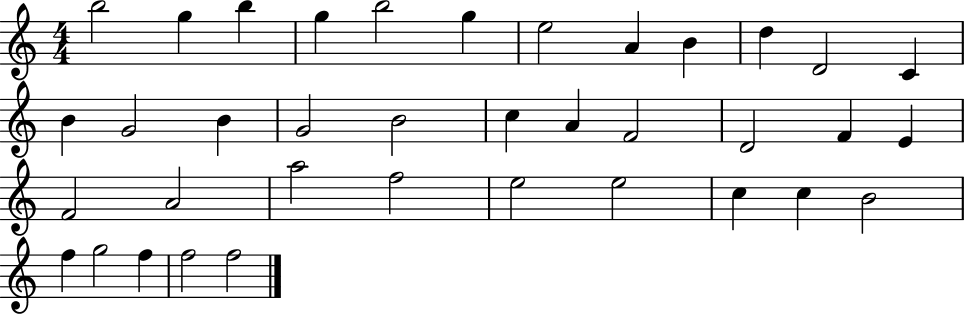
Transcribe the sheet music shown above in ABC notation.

X:1
T:
M:4/4
L:1/8
K:C
b4 g2 b2 | g2 b4 g2 | e4 A2 B2 | d2 D4 C2 |
B2 G4 B2 | G4 B4 | c2 A2 F4 | D4 F2 E2 |
F4 A4 | a4 f4 | e4 e4 | c2 c2 B4 |
f2 g4 f2 | f4 f4 |]